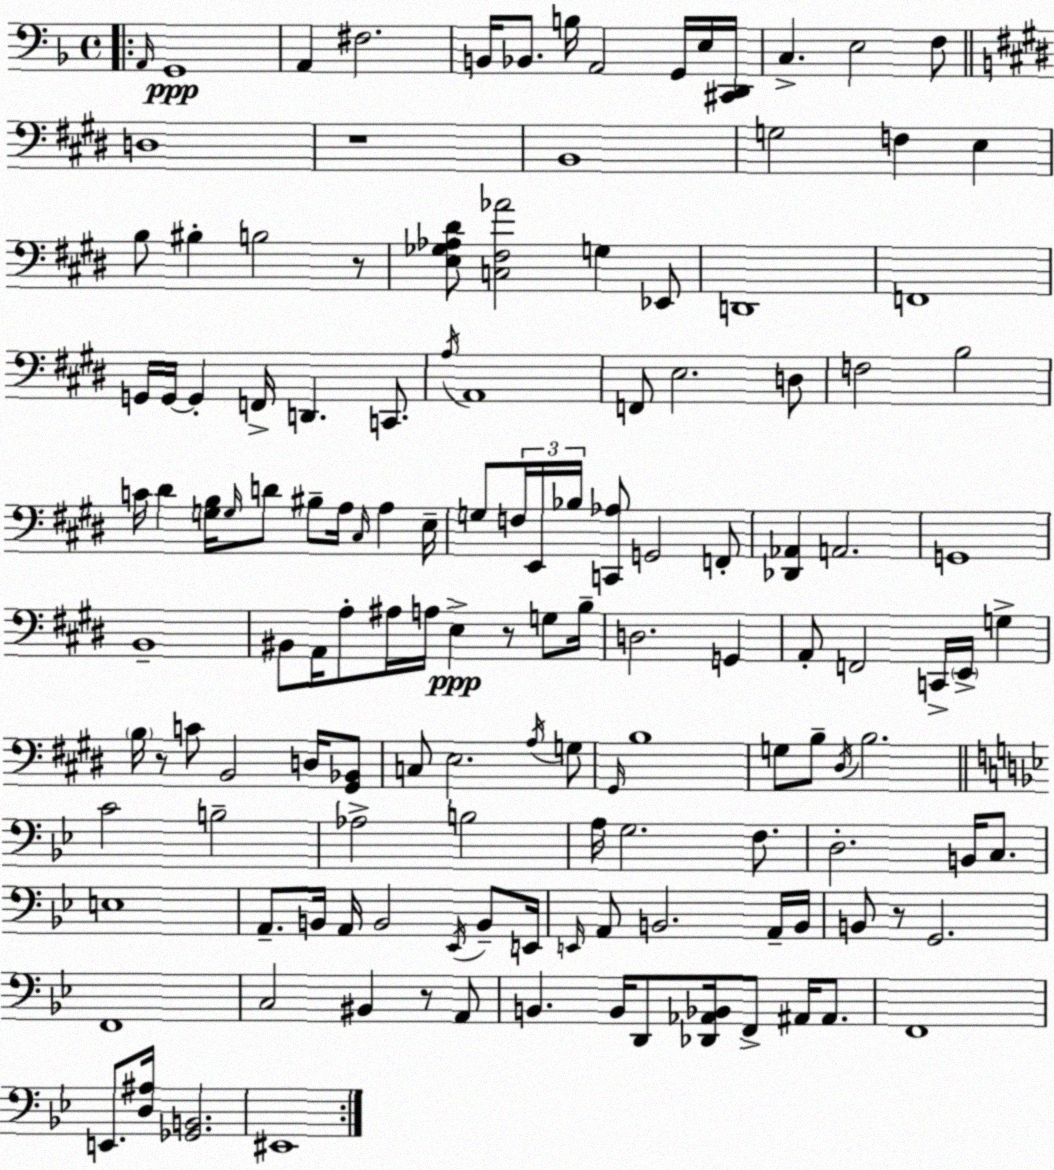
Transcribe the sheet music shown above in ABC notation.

X:1
T:
M:C
L:1/8
K:F clef=bass
|: {A,,/2} !ppp!G,,8 | A,,2 ^F,6 | =B,,/2 _B,,3/2 =B,/2 A,,4 G,,/2 E,/2 [^C,,D,,]/2 | !accent!C,3 E,4 F, ||
K:E clef=bass
=D,8 | z8 | B,,8 | =G,4 =F,2 E,2 |
B, .^B,2 =B,4 z | [E,_G,_A,D] [=C,F,_A]4 =G,2 _E,, | =D,,8 | =F,,8 |
=G,,/2 =G,,/2- .=G,,2 !accent!=F,,/2 =D,,3 =C,,3/2 | {/A,/2} A,,8 | =F,, E,6 =D, | =F,4 B,4 |
=C/2 D2 [=G,B,]/2 {=G,/2} =D !tenuto!^B, A,/2 {^C,/2} A,2 !tenuto!E,/2 | =G, (3=F,/2 E,,/2 _B,/2 [=C,,_A,] =G,,4 .=F,, | [_D,,_A,,]2 =A,,6 | =G,,8 |
!tenuto!B,,8 | ^B,, A,,/2 .A, ^A,/2 =A,/2 !ppp!!accent!E,2 z =G, !tenuto!=B,/2 | =D,6 =G,,2 | .A,, =F,,4 !accent!=C,,/2 !accent!E,,/2 !accent!=G,2 |
B,/2 z =C B,,4 =D,/2 [G,,_B,,] | =C, E,6 {/A,/2} =G, | {G,,/2} B,8 | =G, !tenuto!B, {/D,/2} B,6 ||
K:Bb clef=bass
C4 !tenuto!=B,4 | !accent!_A,4 =B,4 | A,/2 G,6 F,3/2 | .D,6 =B,,/2 C,3/2 |
=E,8 | !tenuto!A,,3/2 =B,,/2 A,,/2 =B,,4 {/E,,/2} !tenuto!=B,, =E,,/2 | {=E,,/2} A,, =B,,6 !tenuto!A,,/2 =B,,/2 | =B,, z G,,6 |
F,,8 | C,4 ^B,,2 z A,, | =B,,3 =B,,/2 D,, [_D,,_A,,_B,,]/2 !accent!F,, ^A,,/2 ^A,,3/2 | F,,8 |
=E,,3/2 [D,^A,]/2 [_G,,=B,,]6 | ^E,,8 :|